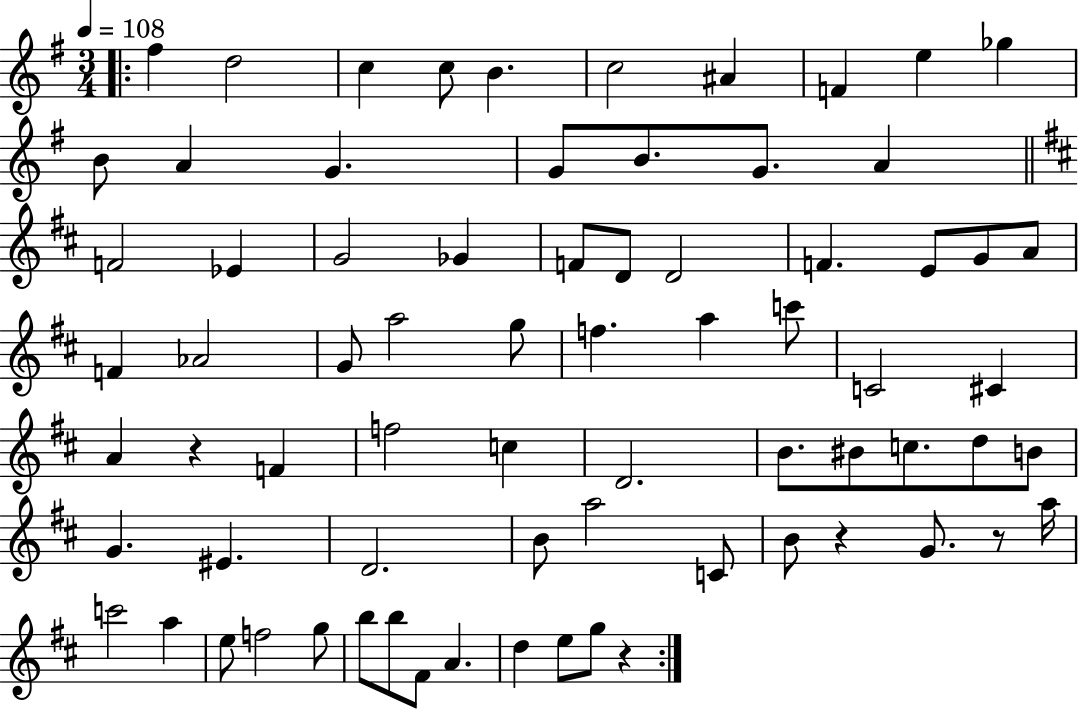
{
  \clef treble
  \numericTimeSignature
  \time 3/4
  \key g \major
  \tempo 4 = 108
  \repeat volta 2 { \bar ".|:" fis''4 d''2 | c''4 c''8 b'4. | c''2 ais'4 | f'4 e''4 ges''4 | \break b'8 a'4 g'4. | g'8 b'8. g'8. a'4 | \bar "||" \break \key d \major f'2 ees'4 | g'2 ges'4 | f'8 d'8 d'2 | f'4. e'8 g'8 a'8 | \break f'4 aes'2 | g'8 a''2 g''8 | f''4. a''4 c'''8 | c'2 cis'4 | \break a'4 r4 f'4 | f''2 c''4 | d'2. | b'8. bis'8 c''8. d''8 b'8 | \break g'4. eis'4. | d'2. | b'8 a''2 c'8 | b'8 r4 g'8. r8 a''16 | \break c'''2 a''4 | e''8 f''2 g''8 | b''8 b''8 fis'8 a'4. | d''4 e''8 g''8 r4 | \break }
}